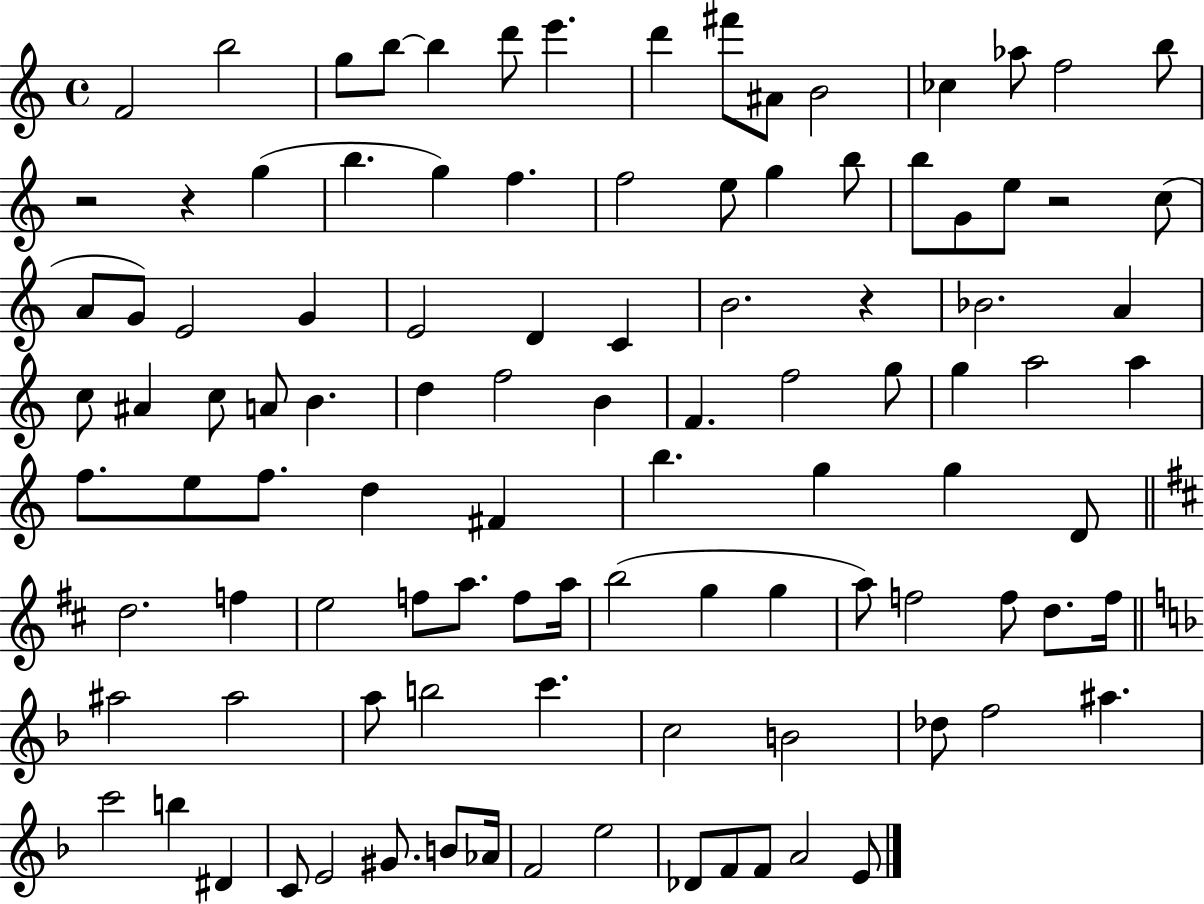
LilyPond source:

{
  \clef treble
  \time 4/4
  \defaultTimeSignature
  \key c \major
  f'2 b''2 | g''8 b''8~ b''4 d'''8 e'''4. | d'''4 fis'''8 ais'8 b'2 | ces''4 aes''8 f''2 b''8 | \break r2 r4 g''4( | b''4. g''4) f''4. | f''2 e''8 g''4 b''8 | b''8 g'8 e''8 r2 c''8( | \break a'8 g'8) e'2 g'4 | e'2 d'4 c'4 | b'2. r4 | bes'2. a'4 | \break c''8 ais'4 c''8 a'8 b'4. | d''4 f''2 b'4 | f'4. f''2 g''8 | g''4 a''2 a''4 | \break f''8. e''8 f''8. d''4 fis'4 | b''4. g''4 g''4 d'8 | \bar "||" \break \key d \major d''2. f''4 | e''2 f''8 a''8. f''8 a''16 | b''2( g''4 g''4 | a''8) f''2 f''8 d''8. f''16 | \break \bar "||" \break \key d \minor ais''2 ais''2 | a''8 b''2 c'''4. | c''2 b'2 | des''8 f''2 ais''4. | \break c'''2 b''4 dis'4 | c'8 e'2 gis'8. b'8 aes'16 | f'2 e''2 | des'8 f'8 f'8 a'2 e'8 | \break \bar "|."
}